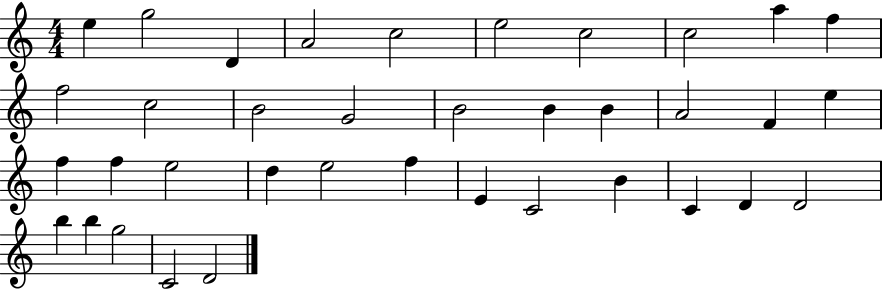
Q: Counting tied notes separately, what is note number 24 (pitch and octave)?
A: D5